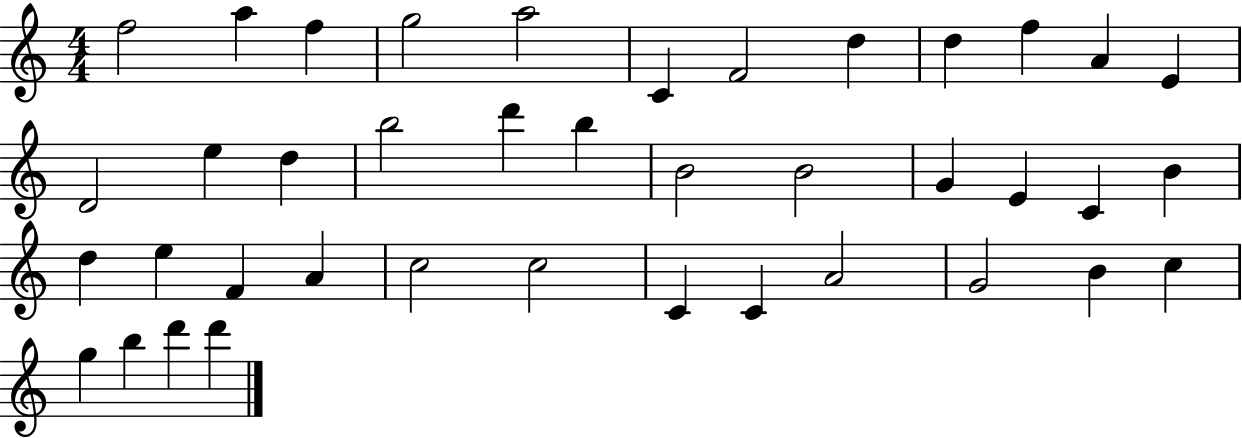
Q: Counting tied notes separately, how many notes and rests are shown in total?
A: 40